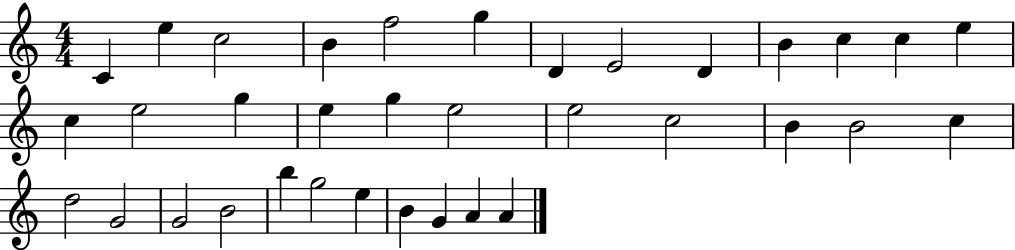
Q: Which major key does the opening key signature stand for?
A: C major